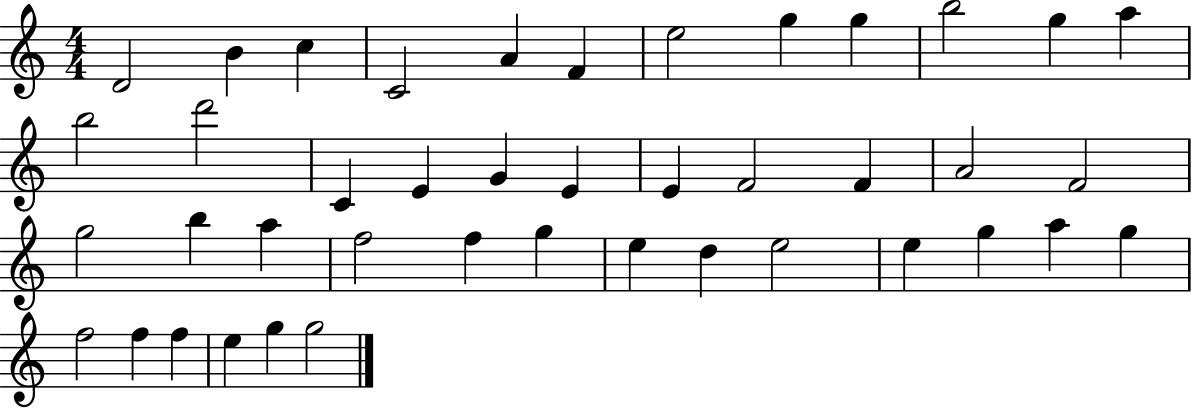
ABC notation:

X:1
T:
M:4/4
L:1/8
K:C
D4 B2 c2 | C4 A2 F2 | e4 g2 g2 | b4 g2 a2 |
b4 d'4 | C2 E2 G2 E2 | E2 F4 F2 | A4 F4 |
g4 b2 a2 | f4 f2 g2 | e2 d2 e4 | e2 g2 a2 g2 |
f4 f2 f2 | e2 g2 g4 |]